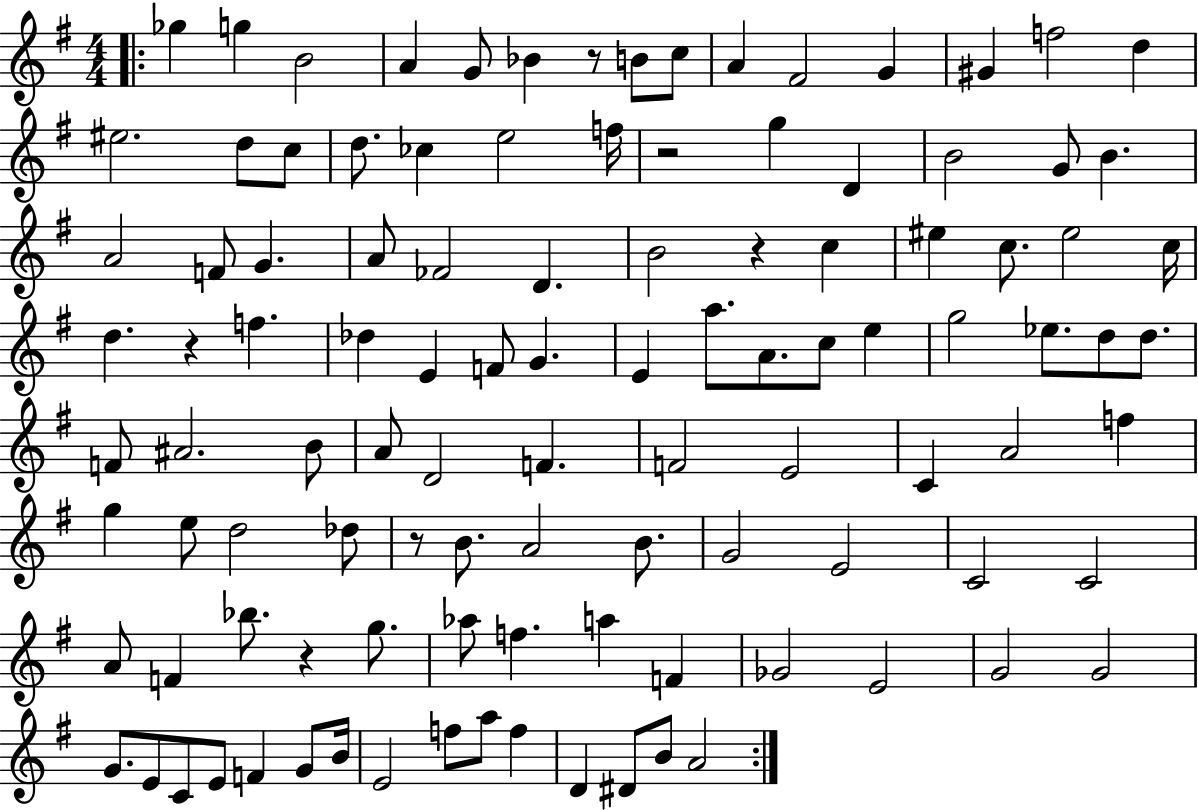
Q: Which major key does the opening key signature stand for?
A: G major